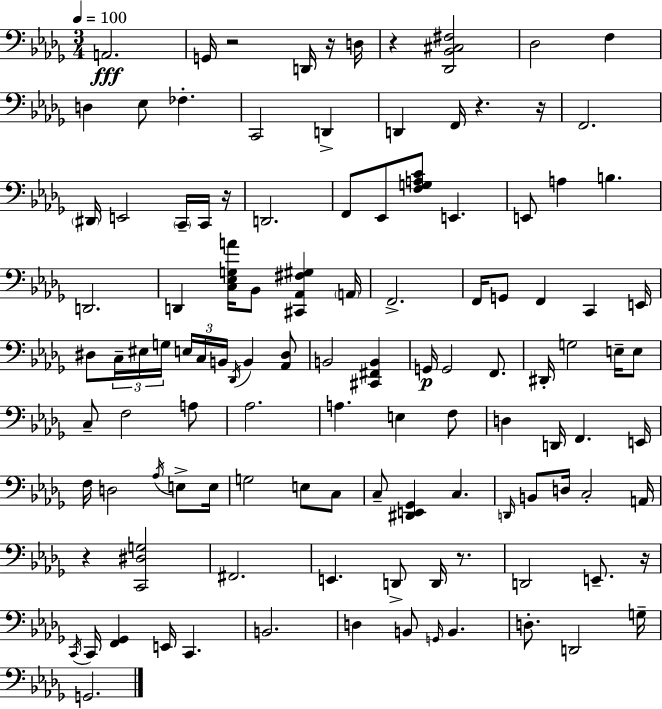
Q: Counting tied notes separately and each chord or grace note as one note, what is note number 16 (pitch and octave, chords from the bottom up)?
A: D#2